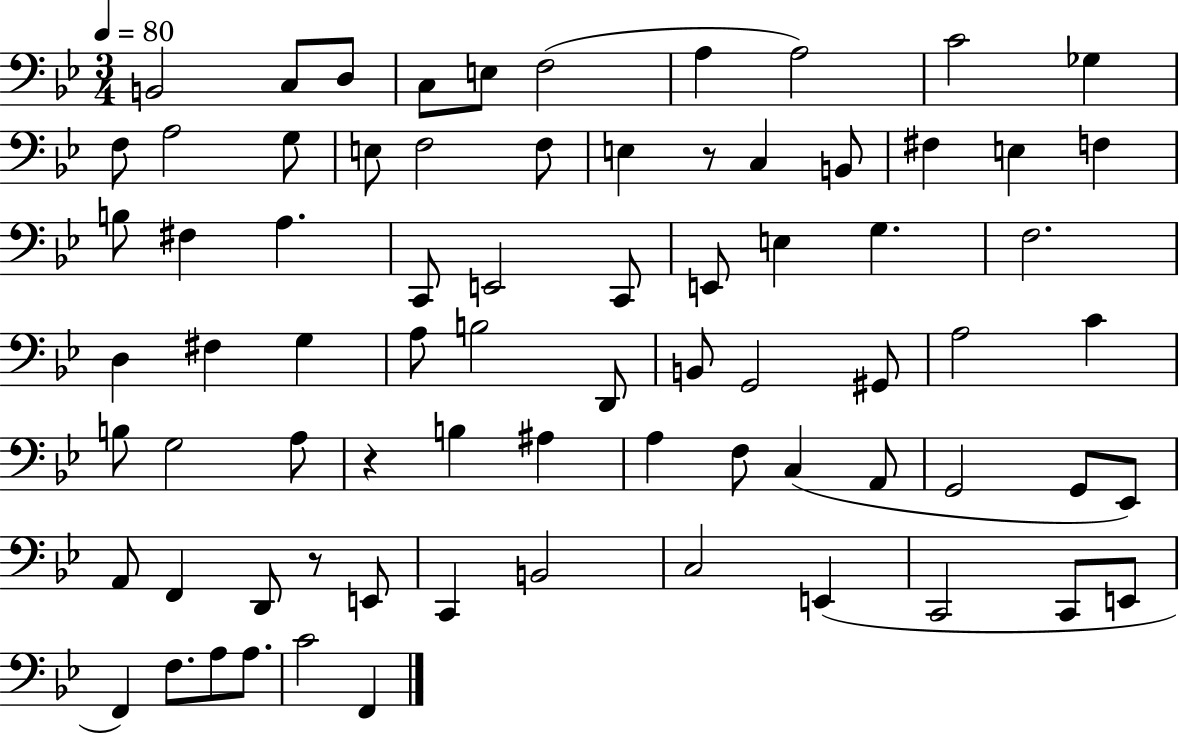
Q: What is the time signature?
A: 3/4